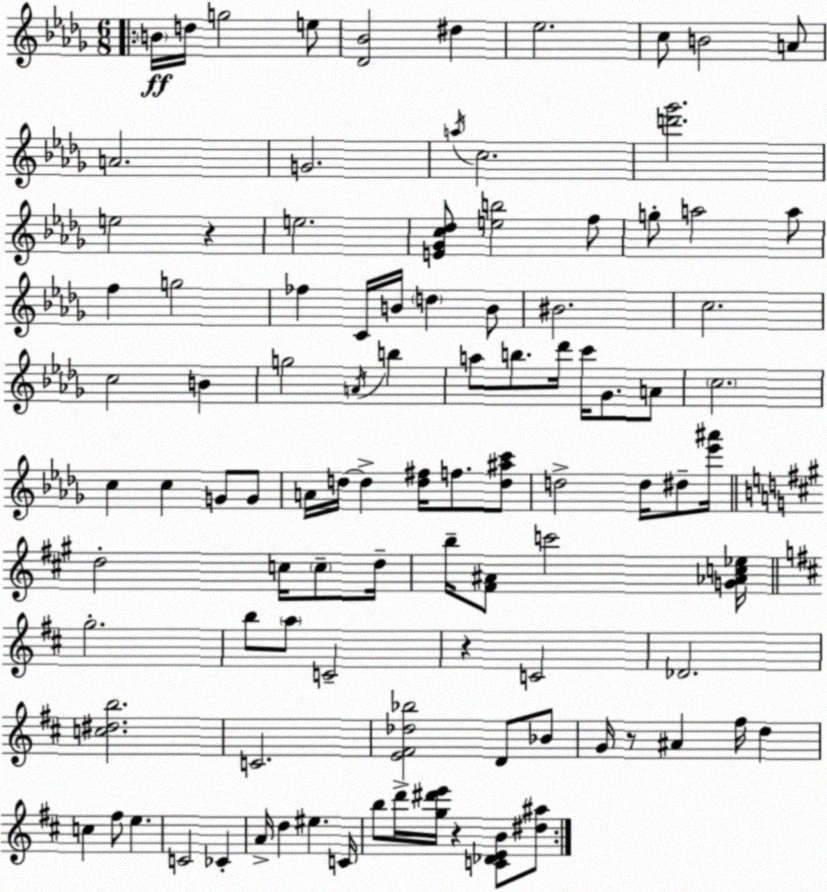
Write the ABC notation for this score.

X:1
T:
M:6/8
L:1/8
K:Bbm
|: !ff!=B/2 =d/2 =g4 =e | [DB]4 ^d2 | e6 | c =B4 =A |
=A6 | =G6 | {/=a/2} c6 | [=d'g']6 |
=e4 z2 | =e6 | [=EGcd] [=e=b]4 f | .=g =a4 =a |
f2 =g4 | _f2 C/2 =B/2 =d2 =B | ^B6 | c6 |
c4 =B2 | =g4 {/=A/2} =b2 | =a =b3/2 d'/2 c'/2 G3/2 =A | c6 |
c2 c2 =G =G | =A/2 =d/2- !accent!=d2 [=d^f]/2 =f3/2 [=d^ac'] | !accent!=d4 =d/2 !tenuto!^d [e'^a']/2 ||
K:A
.d4 =c/2 !tenuto!=c !tenuto!d/2 | !tenuto!b/2 [F^A] =c'4 [=G_A=c_e]/2 ||
K:Bm
.g6 | b a !tenuto!=C4 | z2 =C4 | _D6 |
[=c^db]6 | =C6 | [EF_d_b]4 =D _B | G/2 z ^A2 f/2 d2 |
=c2 f e3 | =C4 ._C2 | !accent!A/2 d2 ^e3 =C/2 | b !accent!d'/2 [g^d'e']/2 z2 [=C_DEB] [^d^a] :|